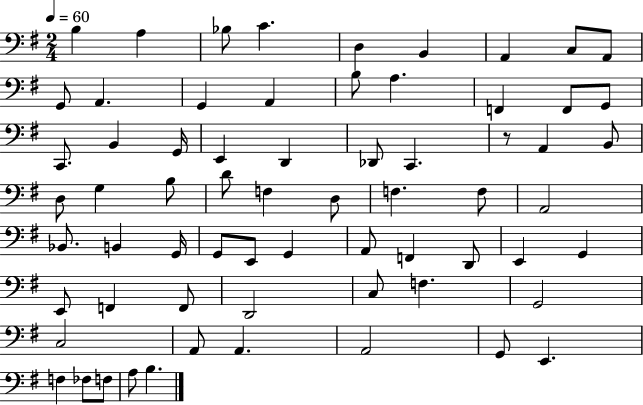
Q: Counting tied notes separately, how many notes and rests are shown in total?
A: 66